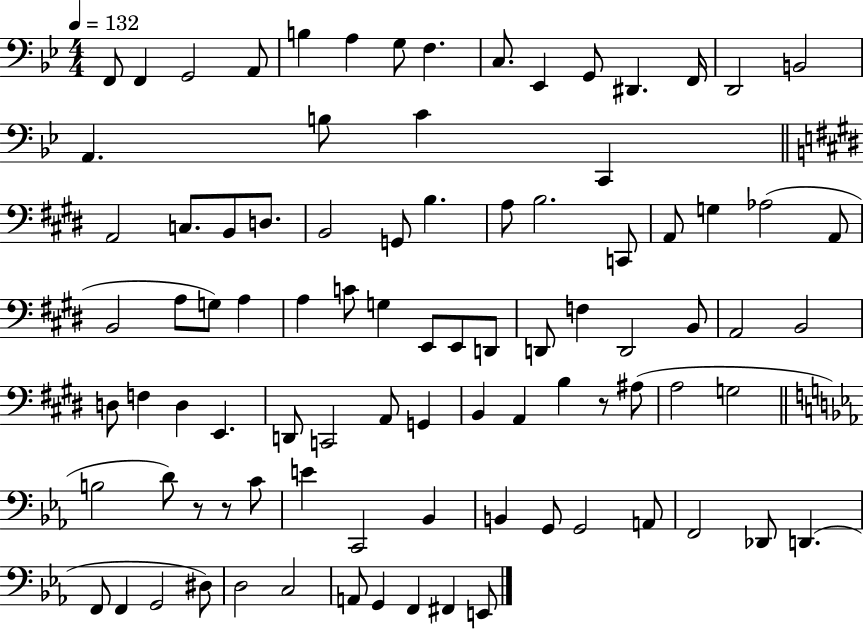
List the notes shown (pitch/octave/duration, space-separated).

F2/e F2/q G2/h A2/e B3/q A3/q G3/e F3/q. C3/e. Eb2/q G2/e D#2/q. F2/s D2/h B2/h A2/q. B3/e C4/q C2/q A2/h C3/e. B2/e D3/e. B2/h G2/e B3/q. A3/e B3/h. C2/e A2/e G3/q Ab3/h A2/e B2/h A3/e G3/e A3/q A3/q C4/e G3/q E2/e E2/e D2/e D2/e F3/q D2/h B2/e A2/h B2/h D3/e F3/q D3/q E2/q. D2/e C2/h A2/e G2/q B2/q A2/q B3/q R/e A#3/e A3/h G3/h B3/h D4/e R/e R/e C4/e E4/q C2/h Bb2/q B2/q G2/e G2/h A2/e F2/h Db2/e D2/q. F2/e F2/q G2/h D#3/e D3/h C3/h A2/e G2/q F2/q F#2/q E2/e